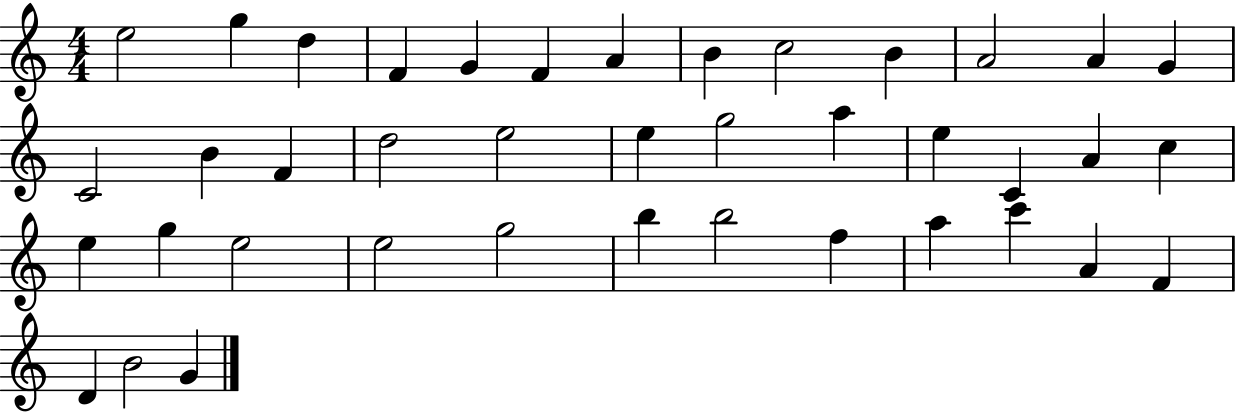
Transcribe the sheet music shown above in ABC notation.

X:1
T:
M:4/4
L:1/8
K:C
e4 g2 d2 | F2 G2 F2 A2 | B2 c4 B2 | A4 A2 G2 |
C4 B2 F2 | d4 e4 | e2 g4 a2 | e2 C2 A2 c2 |
e2 g2 e4 | e4 g4 | b2 b4 f2 | a2 c'2 A2 F2 |
D2 B4 G2 |]